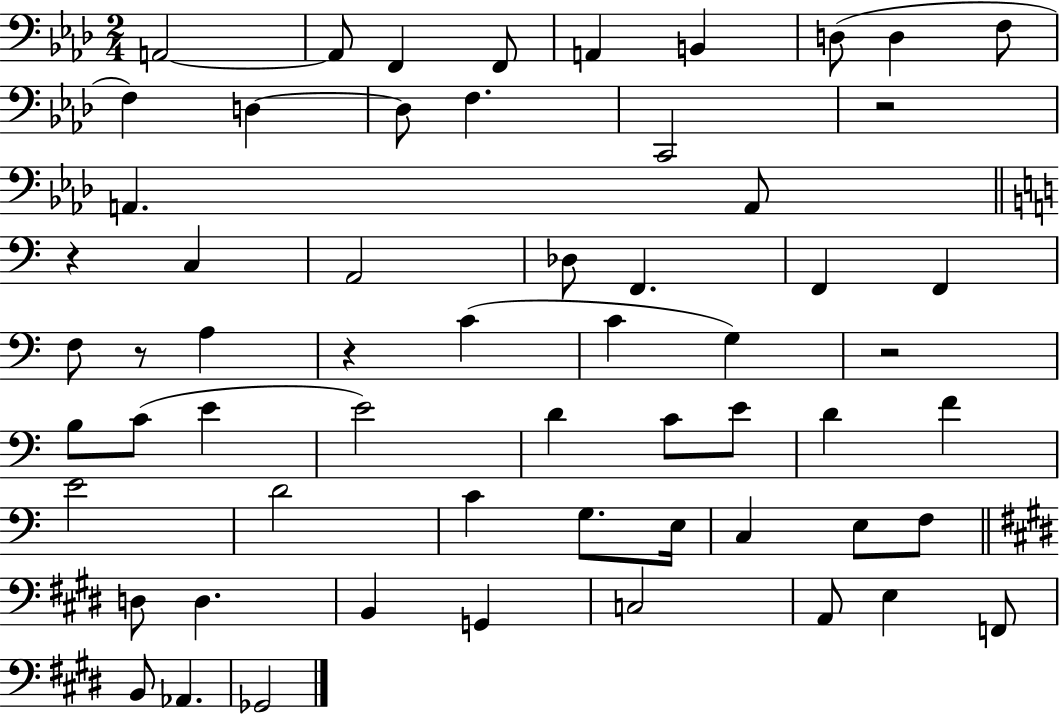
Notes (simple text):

A2/h A2/e F2/q F2/e A2/q B2/q D3/e D3/q F3/e F3/q D3/q D3/e F3/q. C2/h R/h A2/q. A2/e R/q C3/q A2/h Db3/e F2/q. F2/q F2/q F3/e R/e A3/q R/q C4/q C4/q G3/q R/h B3/e C4/e E4/q E4/h D4/q C4/e E4/e D4/q F4/q E4/h D4/h C4/q G3/e. E3/s C3/q E3/e F3/e D3/e D3/q. B2/q G2/q C3/h A2/e E3/q F2/e B2/e Ab2/q. Gb2/h